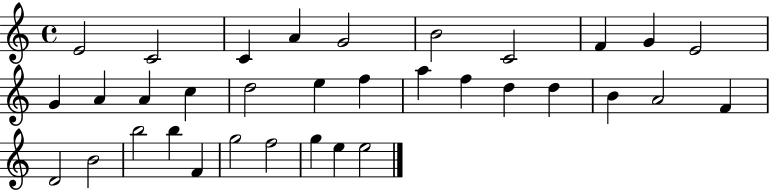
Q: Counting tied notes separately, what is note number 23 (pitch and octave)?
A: A4